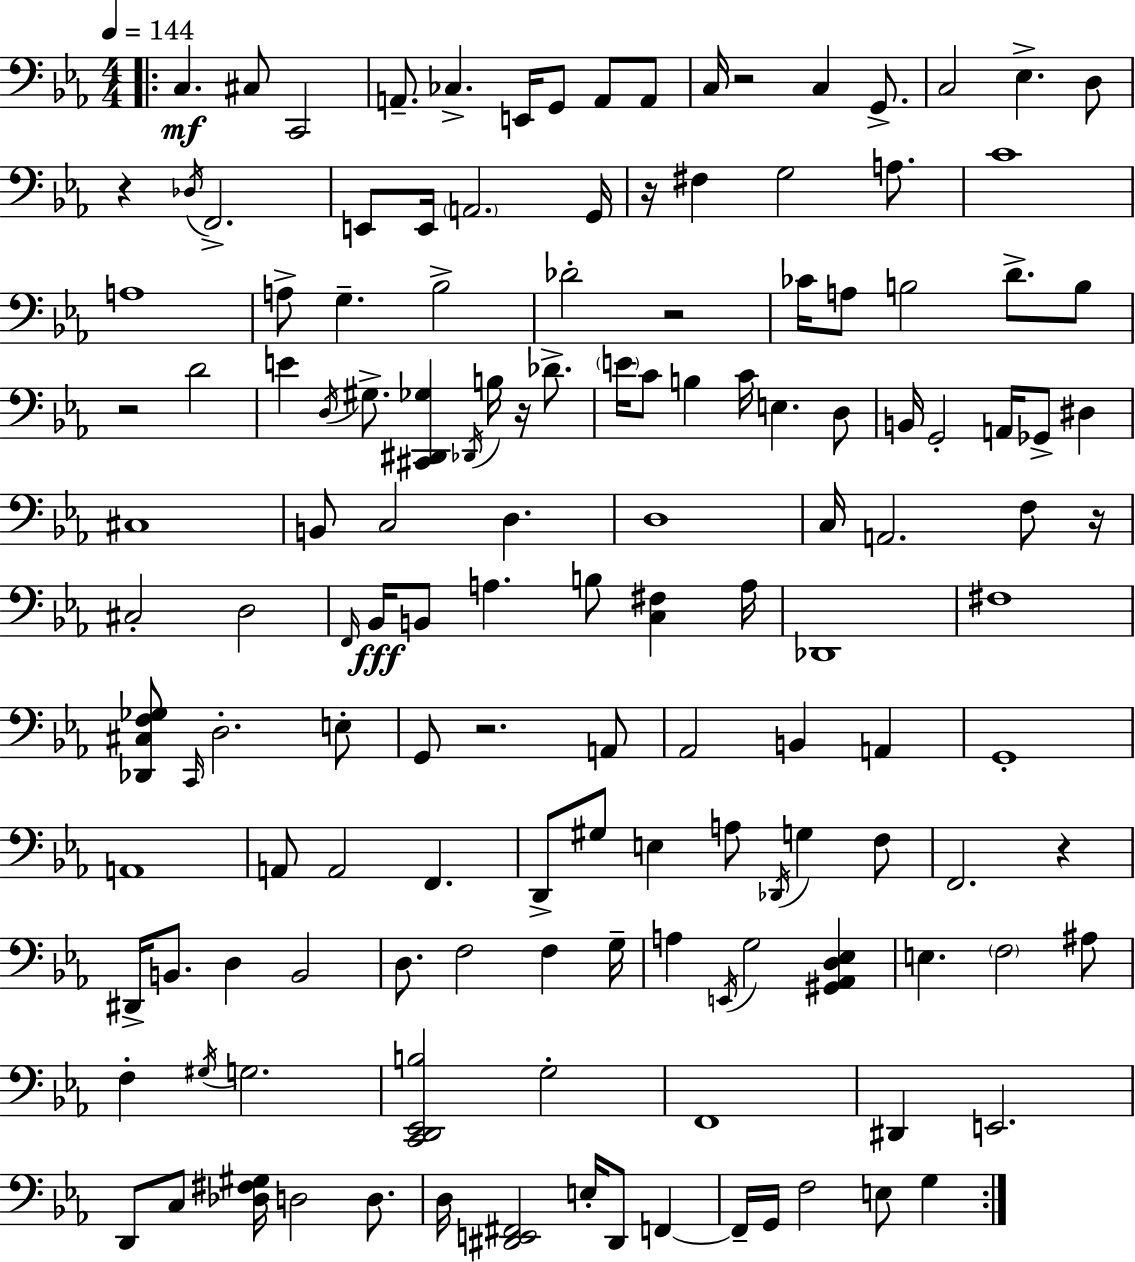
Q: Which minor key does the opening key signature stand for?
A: C minor